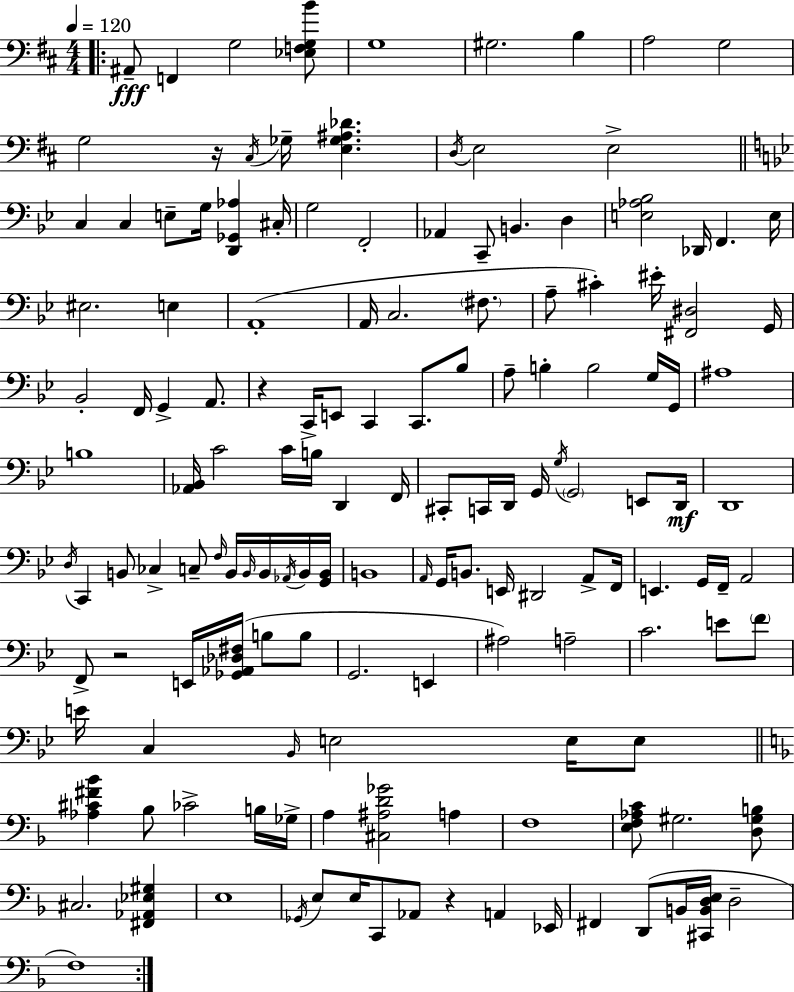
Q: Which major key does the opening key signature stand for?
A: D major